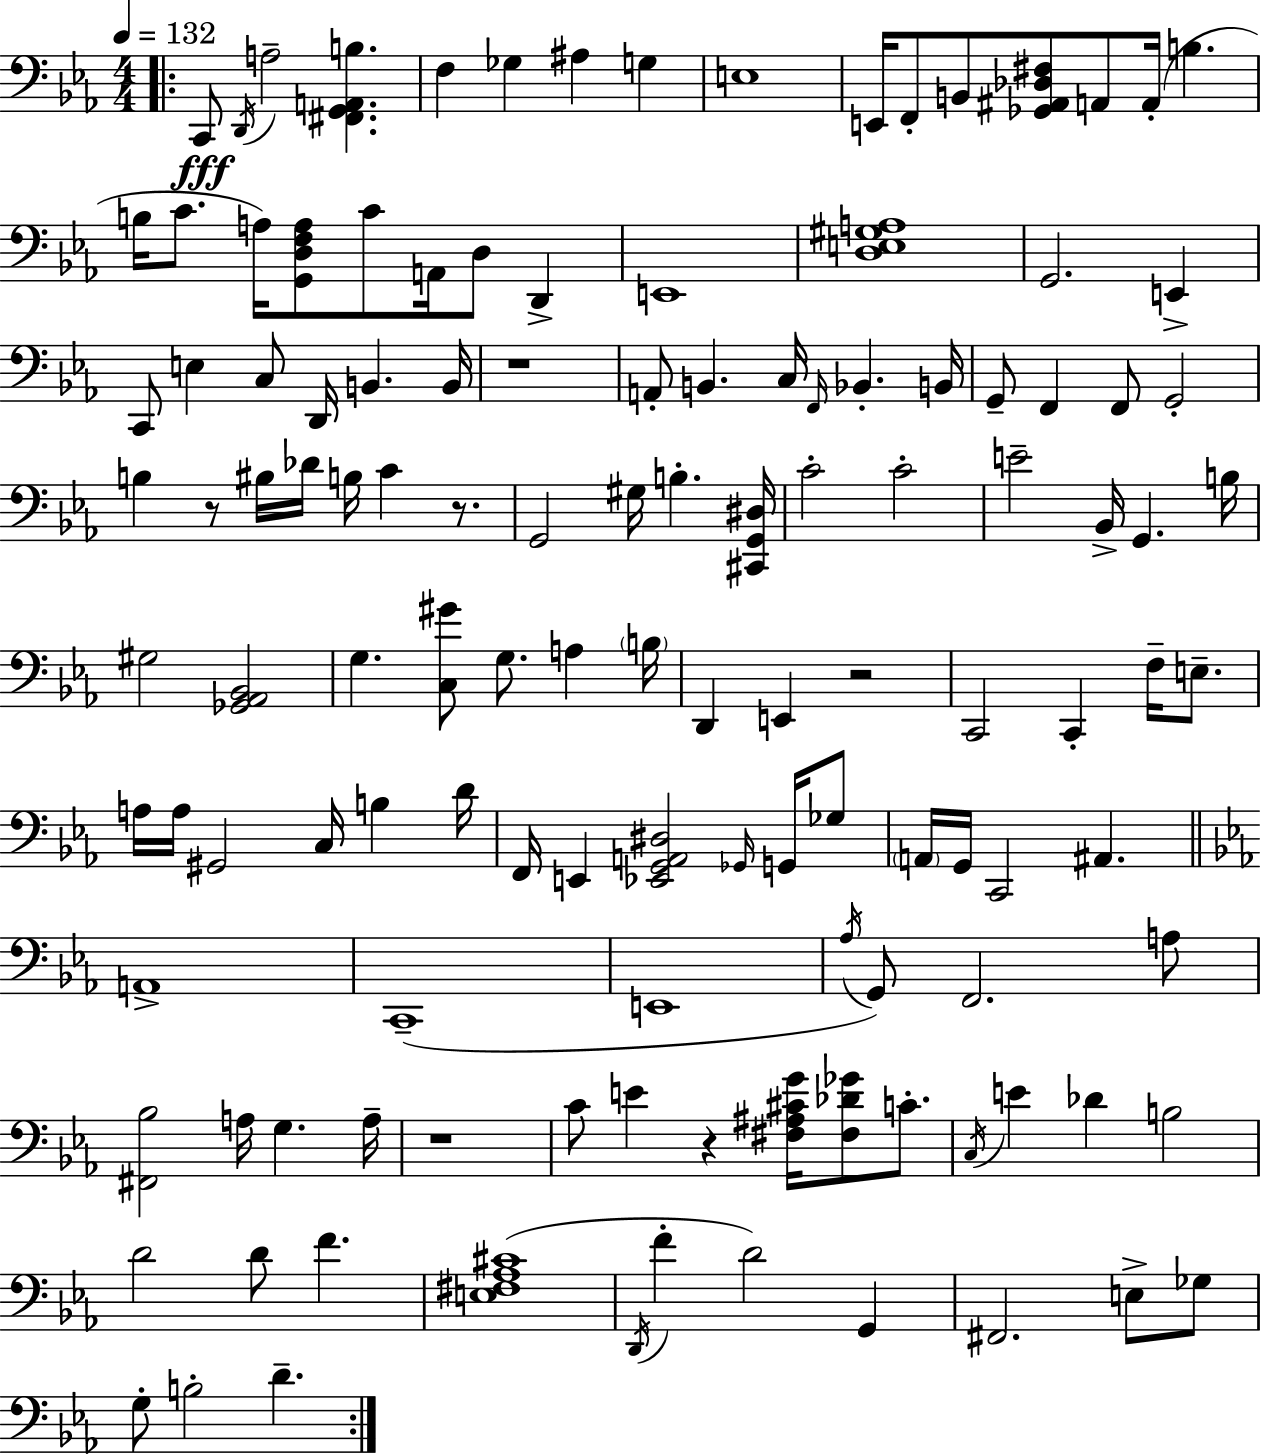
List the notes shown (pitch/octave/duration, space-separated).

C2/e {D2/s} A3/h [F#2,G2,A2,B3]/q. F3/q Gb3/q A#3/q G3/q E3/w E2/s F2/e B2/e [Gb2,A#2,Db3,F#3]/e A2/e A2/s B3/q. B3/s C4/e. A3/s [G2,D3,F3,A3]/e C4/e A2/s D3/e D2/q E2/w [D3,E3,G#3,A3]/w G2/h. E2/q C2/e E3/q C3/e D2/s B2/q. B2/s R/w A2/e B2/q. C3/s {F2/s} Bb2/q. B2/s G2/e F2/q F2/e G2/h B3/q R/e B#3/s Db4/s B3/s C4/q R/e. G2/h G#3/s B3/q. [C#2,G2,D#3]/s C4/h C4/h E4/h Bb2/s G2/q. B3/s G#3/h [Gb2,Ab2,Bb2]/h G3/q. [C3,G#4]/e G3/e. A3/q B3/s D2/q E2/q R/h C2/h C2/q F3/s E3/e. A3/s A3/s G#2/h C3/s B3/q D4/s F2/s E2/q [Eb2,G2,A2,D#3]/h {Gb2/s} G2/s Gb3/e A2/s G2/s C2/h A#2/q. A2/w C2/w E2/w {Ab3/s} G2/e F2/h. A3/e [F#2,Bb3]/h A3/s G3/q. A3/s R/w C4/e E4/q R/q [F#3,A#3,C#4,G4]/s [F#3,Db4,Gb4]/e C4/e. {C3/s} E4/q Db4/q B3/h D4/h D4/e F4/q. [E3,F#3,Ab3,C#4]/w {D2/s} F4/q D4/h G2/q F#2/h. E3/e Gb3/e G3/e B3/h D4/q.